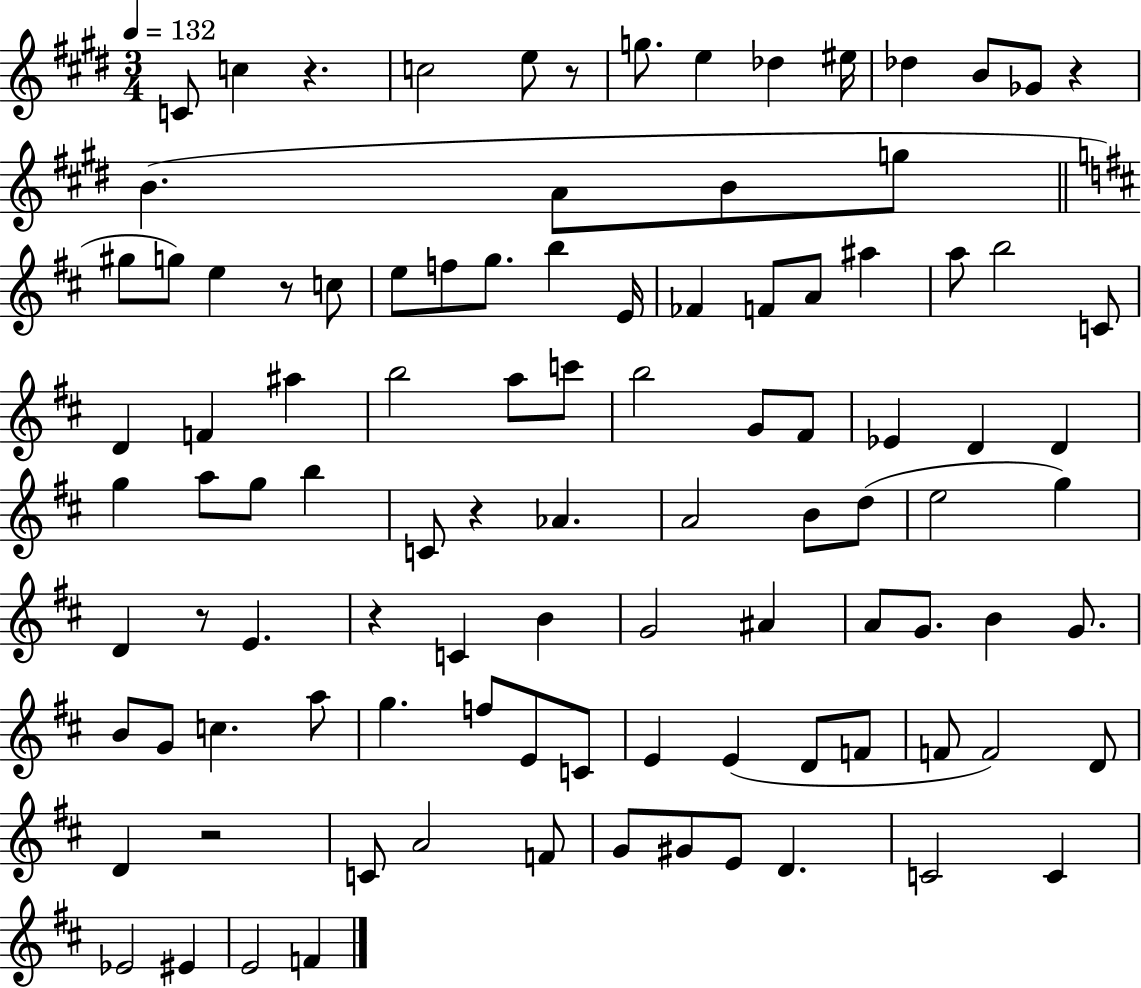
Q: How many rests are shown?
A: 8